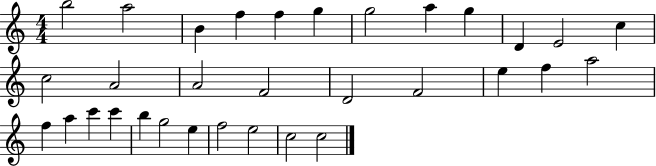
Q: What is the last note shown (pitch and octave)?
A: C5